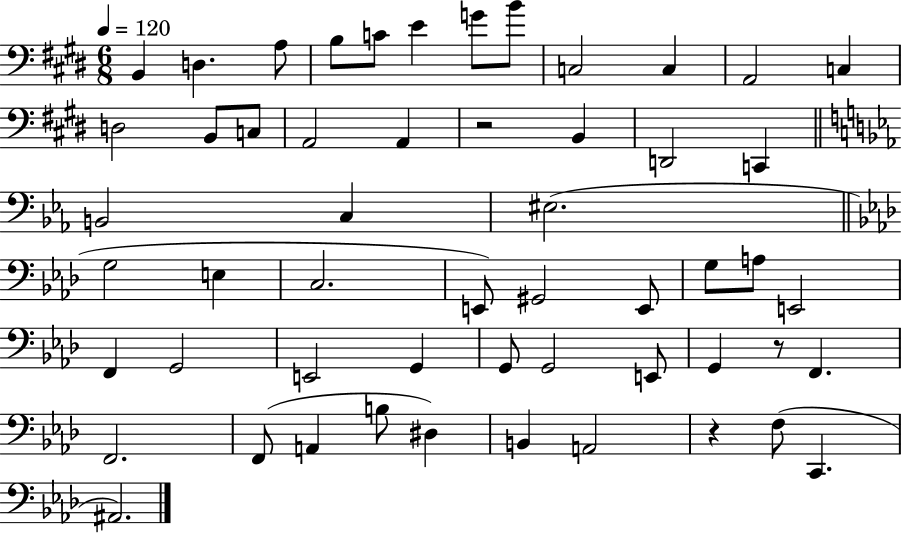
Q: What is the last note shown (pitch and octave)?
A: A#2